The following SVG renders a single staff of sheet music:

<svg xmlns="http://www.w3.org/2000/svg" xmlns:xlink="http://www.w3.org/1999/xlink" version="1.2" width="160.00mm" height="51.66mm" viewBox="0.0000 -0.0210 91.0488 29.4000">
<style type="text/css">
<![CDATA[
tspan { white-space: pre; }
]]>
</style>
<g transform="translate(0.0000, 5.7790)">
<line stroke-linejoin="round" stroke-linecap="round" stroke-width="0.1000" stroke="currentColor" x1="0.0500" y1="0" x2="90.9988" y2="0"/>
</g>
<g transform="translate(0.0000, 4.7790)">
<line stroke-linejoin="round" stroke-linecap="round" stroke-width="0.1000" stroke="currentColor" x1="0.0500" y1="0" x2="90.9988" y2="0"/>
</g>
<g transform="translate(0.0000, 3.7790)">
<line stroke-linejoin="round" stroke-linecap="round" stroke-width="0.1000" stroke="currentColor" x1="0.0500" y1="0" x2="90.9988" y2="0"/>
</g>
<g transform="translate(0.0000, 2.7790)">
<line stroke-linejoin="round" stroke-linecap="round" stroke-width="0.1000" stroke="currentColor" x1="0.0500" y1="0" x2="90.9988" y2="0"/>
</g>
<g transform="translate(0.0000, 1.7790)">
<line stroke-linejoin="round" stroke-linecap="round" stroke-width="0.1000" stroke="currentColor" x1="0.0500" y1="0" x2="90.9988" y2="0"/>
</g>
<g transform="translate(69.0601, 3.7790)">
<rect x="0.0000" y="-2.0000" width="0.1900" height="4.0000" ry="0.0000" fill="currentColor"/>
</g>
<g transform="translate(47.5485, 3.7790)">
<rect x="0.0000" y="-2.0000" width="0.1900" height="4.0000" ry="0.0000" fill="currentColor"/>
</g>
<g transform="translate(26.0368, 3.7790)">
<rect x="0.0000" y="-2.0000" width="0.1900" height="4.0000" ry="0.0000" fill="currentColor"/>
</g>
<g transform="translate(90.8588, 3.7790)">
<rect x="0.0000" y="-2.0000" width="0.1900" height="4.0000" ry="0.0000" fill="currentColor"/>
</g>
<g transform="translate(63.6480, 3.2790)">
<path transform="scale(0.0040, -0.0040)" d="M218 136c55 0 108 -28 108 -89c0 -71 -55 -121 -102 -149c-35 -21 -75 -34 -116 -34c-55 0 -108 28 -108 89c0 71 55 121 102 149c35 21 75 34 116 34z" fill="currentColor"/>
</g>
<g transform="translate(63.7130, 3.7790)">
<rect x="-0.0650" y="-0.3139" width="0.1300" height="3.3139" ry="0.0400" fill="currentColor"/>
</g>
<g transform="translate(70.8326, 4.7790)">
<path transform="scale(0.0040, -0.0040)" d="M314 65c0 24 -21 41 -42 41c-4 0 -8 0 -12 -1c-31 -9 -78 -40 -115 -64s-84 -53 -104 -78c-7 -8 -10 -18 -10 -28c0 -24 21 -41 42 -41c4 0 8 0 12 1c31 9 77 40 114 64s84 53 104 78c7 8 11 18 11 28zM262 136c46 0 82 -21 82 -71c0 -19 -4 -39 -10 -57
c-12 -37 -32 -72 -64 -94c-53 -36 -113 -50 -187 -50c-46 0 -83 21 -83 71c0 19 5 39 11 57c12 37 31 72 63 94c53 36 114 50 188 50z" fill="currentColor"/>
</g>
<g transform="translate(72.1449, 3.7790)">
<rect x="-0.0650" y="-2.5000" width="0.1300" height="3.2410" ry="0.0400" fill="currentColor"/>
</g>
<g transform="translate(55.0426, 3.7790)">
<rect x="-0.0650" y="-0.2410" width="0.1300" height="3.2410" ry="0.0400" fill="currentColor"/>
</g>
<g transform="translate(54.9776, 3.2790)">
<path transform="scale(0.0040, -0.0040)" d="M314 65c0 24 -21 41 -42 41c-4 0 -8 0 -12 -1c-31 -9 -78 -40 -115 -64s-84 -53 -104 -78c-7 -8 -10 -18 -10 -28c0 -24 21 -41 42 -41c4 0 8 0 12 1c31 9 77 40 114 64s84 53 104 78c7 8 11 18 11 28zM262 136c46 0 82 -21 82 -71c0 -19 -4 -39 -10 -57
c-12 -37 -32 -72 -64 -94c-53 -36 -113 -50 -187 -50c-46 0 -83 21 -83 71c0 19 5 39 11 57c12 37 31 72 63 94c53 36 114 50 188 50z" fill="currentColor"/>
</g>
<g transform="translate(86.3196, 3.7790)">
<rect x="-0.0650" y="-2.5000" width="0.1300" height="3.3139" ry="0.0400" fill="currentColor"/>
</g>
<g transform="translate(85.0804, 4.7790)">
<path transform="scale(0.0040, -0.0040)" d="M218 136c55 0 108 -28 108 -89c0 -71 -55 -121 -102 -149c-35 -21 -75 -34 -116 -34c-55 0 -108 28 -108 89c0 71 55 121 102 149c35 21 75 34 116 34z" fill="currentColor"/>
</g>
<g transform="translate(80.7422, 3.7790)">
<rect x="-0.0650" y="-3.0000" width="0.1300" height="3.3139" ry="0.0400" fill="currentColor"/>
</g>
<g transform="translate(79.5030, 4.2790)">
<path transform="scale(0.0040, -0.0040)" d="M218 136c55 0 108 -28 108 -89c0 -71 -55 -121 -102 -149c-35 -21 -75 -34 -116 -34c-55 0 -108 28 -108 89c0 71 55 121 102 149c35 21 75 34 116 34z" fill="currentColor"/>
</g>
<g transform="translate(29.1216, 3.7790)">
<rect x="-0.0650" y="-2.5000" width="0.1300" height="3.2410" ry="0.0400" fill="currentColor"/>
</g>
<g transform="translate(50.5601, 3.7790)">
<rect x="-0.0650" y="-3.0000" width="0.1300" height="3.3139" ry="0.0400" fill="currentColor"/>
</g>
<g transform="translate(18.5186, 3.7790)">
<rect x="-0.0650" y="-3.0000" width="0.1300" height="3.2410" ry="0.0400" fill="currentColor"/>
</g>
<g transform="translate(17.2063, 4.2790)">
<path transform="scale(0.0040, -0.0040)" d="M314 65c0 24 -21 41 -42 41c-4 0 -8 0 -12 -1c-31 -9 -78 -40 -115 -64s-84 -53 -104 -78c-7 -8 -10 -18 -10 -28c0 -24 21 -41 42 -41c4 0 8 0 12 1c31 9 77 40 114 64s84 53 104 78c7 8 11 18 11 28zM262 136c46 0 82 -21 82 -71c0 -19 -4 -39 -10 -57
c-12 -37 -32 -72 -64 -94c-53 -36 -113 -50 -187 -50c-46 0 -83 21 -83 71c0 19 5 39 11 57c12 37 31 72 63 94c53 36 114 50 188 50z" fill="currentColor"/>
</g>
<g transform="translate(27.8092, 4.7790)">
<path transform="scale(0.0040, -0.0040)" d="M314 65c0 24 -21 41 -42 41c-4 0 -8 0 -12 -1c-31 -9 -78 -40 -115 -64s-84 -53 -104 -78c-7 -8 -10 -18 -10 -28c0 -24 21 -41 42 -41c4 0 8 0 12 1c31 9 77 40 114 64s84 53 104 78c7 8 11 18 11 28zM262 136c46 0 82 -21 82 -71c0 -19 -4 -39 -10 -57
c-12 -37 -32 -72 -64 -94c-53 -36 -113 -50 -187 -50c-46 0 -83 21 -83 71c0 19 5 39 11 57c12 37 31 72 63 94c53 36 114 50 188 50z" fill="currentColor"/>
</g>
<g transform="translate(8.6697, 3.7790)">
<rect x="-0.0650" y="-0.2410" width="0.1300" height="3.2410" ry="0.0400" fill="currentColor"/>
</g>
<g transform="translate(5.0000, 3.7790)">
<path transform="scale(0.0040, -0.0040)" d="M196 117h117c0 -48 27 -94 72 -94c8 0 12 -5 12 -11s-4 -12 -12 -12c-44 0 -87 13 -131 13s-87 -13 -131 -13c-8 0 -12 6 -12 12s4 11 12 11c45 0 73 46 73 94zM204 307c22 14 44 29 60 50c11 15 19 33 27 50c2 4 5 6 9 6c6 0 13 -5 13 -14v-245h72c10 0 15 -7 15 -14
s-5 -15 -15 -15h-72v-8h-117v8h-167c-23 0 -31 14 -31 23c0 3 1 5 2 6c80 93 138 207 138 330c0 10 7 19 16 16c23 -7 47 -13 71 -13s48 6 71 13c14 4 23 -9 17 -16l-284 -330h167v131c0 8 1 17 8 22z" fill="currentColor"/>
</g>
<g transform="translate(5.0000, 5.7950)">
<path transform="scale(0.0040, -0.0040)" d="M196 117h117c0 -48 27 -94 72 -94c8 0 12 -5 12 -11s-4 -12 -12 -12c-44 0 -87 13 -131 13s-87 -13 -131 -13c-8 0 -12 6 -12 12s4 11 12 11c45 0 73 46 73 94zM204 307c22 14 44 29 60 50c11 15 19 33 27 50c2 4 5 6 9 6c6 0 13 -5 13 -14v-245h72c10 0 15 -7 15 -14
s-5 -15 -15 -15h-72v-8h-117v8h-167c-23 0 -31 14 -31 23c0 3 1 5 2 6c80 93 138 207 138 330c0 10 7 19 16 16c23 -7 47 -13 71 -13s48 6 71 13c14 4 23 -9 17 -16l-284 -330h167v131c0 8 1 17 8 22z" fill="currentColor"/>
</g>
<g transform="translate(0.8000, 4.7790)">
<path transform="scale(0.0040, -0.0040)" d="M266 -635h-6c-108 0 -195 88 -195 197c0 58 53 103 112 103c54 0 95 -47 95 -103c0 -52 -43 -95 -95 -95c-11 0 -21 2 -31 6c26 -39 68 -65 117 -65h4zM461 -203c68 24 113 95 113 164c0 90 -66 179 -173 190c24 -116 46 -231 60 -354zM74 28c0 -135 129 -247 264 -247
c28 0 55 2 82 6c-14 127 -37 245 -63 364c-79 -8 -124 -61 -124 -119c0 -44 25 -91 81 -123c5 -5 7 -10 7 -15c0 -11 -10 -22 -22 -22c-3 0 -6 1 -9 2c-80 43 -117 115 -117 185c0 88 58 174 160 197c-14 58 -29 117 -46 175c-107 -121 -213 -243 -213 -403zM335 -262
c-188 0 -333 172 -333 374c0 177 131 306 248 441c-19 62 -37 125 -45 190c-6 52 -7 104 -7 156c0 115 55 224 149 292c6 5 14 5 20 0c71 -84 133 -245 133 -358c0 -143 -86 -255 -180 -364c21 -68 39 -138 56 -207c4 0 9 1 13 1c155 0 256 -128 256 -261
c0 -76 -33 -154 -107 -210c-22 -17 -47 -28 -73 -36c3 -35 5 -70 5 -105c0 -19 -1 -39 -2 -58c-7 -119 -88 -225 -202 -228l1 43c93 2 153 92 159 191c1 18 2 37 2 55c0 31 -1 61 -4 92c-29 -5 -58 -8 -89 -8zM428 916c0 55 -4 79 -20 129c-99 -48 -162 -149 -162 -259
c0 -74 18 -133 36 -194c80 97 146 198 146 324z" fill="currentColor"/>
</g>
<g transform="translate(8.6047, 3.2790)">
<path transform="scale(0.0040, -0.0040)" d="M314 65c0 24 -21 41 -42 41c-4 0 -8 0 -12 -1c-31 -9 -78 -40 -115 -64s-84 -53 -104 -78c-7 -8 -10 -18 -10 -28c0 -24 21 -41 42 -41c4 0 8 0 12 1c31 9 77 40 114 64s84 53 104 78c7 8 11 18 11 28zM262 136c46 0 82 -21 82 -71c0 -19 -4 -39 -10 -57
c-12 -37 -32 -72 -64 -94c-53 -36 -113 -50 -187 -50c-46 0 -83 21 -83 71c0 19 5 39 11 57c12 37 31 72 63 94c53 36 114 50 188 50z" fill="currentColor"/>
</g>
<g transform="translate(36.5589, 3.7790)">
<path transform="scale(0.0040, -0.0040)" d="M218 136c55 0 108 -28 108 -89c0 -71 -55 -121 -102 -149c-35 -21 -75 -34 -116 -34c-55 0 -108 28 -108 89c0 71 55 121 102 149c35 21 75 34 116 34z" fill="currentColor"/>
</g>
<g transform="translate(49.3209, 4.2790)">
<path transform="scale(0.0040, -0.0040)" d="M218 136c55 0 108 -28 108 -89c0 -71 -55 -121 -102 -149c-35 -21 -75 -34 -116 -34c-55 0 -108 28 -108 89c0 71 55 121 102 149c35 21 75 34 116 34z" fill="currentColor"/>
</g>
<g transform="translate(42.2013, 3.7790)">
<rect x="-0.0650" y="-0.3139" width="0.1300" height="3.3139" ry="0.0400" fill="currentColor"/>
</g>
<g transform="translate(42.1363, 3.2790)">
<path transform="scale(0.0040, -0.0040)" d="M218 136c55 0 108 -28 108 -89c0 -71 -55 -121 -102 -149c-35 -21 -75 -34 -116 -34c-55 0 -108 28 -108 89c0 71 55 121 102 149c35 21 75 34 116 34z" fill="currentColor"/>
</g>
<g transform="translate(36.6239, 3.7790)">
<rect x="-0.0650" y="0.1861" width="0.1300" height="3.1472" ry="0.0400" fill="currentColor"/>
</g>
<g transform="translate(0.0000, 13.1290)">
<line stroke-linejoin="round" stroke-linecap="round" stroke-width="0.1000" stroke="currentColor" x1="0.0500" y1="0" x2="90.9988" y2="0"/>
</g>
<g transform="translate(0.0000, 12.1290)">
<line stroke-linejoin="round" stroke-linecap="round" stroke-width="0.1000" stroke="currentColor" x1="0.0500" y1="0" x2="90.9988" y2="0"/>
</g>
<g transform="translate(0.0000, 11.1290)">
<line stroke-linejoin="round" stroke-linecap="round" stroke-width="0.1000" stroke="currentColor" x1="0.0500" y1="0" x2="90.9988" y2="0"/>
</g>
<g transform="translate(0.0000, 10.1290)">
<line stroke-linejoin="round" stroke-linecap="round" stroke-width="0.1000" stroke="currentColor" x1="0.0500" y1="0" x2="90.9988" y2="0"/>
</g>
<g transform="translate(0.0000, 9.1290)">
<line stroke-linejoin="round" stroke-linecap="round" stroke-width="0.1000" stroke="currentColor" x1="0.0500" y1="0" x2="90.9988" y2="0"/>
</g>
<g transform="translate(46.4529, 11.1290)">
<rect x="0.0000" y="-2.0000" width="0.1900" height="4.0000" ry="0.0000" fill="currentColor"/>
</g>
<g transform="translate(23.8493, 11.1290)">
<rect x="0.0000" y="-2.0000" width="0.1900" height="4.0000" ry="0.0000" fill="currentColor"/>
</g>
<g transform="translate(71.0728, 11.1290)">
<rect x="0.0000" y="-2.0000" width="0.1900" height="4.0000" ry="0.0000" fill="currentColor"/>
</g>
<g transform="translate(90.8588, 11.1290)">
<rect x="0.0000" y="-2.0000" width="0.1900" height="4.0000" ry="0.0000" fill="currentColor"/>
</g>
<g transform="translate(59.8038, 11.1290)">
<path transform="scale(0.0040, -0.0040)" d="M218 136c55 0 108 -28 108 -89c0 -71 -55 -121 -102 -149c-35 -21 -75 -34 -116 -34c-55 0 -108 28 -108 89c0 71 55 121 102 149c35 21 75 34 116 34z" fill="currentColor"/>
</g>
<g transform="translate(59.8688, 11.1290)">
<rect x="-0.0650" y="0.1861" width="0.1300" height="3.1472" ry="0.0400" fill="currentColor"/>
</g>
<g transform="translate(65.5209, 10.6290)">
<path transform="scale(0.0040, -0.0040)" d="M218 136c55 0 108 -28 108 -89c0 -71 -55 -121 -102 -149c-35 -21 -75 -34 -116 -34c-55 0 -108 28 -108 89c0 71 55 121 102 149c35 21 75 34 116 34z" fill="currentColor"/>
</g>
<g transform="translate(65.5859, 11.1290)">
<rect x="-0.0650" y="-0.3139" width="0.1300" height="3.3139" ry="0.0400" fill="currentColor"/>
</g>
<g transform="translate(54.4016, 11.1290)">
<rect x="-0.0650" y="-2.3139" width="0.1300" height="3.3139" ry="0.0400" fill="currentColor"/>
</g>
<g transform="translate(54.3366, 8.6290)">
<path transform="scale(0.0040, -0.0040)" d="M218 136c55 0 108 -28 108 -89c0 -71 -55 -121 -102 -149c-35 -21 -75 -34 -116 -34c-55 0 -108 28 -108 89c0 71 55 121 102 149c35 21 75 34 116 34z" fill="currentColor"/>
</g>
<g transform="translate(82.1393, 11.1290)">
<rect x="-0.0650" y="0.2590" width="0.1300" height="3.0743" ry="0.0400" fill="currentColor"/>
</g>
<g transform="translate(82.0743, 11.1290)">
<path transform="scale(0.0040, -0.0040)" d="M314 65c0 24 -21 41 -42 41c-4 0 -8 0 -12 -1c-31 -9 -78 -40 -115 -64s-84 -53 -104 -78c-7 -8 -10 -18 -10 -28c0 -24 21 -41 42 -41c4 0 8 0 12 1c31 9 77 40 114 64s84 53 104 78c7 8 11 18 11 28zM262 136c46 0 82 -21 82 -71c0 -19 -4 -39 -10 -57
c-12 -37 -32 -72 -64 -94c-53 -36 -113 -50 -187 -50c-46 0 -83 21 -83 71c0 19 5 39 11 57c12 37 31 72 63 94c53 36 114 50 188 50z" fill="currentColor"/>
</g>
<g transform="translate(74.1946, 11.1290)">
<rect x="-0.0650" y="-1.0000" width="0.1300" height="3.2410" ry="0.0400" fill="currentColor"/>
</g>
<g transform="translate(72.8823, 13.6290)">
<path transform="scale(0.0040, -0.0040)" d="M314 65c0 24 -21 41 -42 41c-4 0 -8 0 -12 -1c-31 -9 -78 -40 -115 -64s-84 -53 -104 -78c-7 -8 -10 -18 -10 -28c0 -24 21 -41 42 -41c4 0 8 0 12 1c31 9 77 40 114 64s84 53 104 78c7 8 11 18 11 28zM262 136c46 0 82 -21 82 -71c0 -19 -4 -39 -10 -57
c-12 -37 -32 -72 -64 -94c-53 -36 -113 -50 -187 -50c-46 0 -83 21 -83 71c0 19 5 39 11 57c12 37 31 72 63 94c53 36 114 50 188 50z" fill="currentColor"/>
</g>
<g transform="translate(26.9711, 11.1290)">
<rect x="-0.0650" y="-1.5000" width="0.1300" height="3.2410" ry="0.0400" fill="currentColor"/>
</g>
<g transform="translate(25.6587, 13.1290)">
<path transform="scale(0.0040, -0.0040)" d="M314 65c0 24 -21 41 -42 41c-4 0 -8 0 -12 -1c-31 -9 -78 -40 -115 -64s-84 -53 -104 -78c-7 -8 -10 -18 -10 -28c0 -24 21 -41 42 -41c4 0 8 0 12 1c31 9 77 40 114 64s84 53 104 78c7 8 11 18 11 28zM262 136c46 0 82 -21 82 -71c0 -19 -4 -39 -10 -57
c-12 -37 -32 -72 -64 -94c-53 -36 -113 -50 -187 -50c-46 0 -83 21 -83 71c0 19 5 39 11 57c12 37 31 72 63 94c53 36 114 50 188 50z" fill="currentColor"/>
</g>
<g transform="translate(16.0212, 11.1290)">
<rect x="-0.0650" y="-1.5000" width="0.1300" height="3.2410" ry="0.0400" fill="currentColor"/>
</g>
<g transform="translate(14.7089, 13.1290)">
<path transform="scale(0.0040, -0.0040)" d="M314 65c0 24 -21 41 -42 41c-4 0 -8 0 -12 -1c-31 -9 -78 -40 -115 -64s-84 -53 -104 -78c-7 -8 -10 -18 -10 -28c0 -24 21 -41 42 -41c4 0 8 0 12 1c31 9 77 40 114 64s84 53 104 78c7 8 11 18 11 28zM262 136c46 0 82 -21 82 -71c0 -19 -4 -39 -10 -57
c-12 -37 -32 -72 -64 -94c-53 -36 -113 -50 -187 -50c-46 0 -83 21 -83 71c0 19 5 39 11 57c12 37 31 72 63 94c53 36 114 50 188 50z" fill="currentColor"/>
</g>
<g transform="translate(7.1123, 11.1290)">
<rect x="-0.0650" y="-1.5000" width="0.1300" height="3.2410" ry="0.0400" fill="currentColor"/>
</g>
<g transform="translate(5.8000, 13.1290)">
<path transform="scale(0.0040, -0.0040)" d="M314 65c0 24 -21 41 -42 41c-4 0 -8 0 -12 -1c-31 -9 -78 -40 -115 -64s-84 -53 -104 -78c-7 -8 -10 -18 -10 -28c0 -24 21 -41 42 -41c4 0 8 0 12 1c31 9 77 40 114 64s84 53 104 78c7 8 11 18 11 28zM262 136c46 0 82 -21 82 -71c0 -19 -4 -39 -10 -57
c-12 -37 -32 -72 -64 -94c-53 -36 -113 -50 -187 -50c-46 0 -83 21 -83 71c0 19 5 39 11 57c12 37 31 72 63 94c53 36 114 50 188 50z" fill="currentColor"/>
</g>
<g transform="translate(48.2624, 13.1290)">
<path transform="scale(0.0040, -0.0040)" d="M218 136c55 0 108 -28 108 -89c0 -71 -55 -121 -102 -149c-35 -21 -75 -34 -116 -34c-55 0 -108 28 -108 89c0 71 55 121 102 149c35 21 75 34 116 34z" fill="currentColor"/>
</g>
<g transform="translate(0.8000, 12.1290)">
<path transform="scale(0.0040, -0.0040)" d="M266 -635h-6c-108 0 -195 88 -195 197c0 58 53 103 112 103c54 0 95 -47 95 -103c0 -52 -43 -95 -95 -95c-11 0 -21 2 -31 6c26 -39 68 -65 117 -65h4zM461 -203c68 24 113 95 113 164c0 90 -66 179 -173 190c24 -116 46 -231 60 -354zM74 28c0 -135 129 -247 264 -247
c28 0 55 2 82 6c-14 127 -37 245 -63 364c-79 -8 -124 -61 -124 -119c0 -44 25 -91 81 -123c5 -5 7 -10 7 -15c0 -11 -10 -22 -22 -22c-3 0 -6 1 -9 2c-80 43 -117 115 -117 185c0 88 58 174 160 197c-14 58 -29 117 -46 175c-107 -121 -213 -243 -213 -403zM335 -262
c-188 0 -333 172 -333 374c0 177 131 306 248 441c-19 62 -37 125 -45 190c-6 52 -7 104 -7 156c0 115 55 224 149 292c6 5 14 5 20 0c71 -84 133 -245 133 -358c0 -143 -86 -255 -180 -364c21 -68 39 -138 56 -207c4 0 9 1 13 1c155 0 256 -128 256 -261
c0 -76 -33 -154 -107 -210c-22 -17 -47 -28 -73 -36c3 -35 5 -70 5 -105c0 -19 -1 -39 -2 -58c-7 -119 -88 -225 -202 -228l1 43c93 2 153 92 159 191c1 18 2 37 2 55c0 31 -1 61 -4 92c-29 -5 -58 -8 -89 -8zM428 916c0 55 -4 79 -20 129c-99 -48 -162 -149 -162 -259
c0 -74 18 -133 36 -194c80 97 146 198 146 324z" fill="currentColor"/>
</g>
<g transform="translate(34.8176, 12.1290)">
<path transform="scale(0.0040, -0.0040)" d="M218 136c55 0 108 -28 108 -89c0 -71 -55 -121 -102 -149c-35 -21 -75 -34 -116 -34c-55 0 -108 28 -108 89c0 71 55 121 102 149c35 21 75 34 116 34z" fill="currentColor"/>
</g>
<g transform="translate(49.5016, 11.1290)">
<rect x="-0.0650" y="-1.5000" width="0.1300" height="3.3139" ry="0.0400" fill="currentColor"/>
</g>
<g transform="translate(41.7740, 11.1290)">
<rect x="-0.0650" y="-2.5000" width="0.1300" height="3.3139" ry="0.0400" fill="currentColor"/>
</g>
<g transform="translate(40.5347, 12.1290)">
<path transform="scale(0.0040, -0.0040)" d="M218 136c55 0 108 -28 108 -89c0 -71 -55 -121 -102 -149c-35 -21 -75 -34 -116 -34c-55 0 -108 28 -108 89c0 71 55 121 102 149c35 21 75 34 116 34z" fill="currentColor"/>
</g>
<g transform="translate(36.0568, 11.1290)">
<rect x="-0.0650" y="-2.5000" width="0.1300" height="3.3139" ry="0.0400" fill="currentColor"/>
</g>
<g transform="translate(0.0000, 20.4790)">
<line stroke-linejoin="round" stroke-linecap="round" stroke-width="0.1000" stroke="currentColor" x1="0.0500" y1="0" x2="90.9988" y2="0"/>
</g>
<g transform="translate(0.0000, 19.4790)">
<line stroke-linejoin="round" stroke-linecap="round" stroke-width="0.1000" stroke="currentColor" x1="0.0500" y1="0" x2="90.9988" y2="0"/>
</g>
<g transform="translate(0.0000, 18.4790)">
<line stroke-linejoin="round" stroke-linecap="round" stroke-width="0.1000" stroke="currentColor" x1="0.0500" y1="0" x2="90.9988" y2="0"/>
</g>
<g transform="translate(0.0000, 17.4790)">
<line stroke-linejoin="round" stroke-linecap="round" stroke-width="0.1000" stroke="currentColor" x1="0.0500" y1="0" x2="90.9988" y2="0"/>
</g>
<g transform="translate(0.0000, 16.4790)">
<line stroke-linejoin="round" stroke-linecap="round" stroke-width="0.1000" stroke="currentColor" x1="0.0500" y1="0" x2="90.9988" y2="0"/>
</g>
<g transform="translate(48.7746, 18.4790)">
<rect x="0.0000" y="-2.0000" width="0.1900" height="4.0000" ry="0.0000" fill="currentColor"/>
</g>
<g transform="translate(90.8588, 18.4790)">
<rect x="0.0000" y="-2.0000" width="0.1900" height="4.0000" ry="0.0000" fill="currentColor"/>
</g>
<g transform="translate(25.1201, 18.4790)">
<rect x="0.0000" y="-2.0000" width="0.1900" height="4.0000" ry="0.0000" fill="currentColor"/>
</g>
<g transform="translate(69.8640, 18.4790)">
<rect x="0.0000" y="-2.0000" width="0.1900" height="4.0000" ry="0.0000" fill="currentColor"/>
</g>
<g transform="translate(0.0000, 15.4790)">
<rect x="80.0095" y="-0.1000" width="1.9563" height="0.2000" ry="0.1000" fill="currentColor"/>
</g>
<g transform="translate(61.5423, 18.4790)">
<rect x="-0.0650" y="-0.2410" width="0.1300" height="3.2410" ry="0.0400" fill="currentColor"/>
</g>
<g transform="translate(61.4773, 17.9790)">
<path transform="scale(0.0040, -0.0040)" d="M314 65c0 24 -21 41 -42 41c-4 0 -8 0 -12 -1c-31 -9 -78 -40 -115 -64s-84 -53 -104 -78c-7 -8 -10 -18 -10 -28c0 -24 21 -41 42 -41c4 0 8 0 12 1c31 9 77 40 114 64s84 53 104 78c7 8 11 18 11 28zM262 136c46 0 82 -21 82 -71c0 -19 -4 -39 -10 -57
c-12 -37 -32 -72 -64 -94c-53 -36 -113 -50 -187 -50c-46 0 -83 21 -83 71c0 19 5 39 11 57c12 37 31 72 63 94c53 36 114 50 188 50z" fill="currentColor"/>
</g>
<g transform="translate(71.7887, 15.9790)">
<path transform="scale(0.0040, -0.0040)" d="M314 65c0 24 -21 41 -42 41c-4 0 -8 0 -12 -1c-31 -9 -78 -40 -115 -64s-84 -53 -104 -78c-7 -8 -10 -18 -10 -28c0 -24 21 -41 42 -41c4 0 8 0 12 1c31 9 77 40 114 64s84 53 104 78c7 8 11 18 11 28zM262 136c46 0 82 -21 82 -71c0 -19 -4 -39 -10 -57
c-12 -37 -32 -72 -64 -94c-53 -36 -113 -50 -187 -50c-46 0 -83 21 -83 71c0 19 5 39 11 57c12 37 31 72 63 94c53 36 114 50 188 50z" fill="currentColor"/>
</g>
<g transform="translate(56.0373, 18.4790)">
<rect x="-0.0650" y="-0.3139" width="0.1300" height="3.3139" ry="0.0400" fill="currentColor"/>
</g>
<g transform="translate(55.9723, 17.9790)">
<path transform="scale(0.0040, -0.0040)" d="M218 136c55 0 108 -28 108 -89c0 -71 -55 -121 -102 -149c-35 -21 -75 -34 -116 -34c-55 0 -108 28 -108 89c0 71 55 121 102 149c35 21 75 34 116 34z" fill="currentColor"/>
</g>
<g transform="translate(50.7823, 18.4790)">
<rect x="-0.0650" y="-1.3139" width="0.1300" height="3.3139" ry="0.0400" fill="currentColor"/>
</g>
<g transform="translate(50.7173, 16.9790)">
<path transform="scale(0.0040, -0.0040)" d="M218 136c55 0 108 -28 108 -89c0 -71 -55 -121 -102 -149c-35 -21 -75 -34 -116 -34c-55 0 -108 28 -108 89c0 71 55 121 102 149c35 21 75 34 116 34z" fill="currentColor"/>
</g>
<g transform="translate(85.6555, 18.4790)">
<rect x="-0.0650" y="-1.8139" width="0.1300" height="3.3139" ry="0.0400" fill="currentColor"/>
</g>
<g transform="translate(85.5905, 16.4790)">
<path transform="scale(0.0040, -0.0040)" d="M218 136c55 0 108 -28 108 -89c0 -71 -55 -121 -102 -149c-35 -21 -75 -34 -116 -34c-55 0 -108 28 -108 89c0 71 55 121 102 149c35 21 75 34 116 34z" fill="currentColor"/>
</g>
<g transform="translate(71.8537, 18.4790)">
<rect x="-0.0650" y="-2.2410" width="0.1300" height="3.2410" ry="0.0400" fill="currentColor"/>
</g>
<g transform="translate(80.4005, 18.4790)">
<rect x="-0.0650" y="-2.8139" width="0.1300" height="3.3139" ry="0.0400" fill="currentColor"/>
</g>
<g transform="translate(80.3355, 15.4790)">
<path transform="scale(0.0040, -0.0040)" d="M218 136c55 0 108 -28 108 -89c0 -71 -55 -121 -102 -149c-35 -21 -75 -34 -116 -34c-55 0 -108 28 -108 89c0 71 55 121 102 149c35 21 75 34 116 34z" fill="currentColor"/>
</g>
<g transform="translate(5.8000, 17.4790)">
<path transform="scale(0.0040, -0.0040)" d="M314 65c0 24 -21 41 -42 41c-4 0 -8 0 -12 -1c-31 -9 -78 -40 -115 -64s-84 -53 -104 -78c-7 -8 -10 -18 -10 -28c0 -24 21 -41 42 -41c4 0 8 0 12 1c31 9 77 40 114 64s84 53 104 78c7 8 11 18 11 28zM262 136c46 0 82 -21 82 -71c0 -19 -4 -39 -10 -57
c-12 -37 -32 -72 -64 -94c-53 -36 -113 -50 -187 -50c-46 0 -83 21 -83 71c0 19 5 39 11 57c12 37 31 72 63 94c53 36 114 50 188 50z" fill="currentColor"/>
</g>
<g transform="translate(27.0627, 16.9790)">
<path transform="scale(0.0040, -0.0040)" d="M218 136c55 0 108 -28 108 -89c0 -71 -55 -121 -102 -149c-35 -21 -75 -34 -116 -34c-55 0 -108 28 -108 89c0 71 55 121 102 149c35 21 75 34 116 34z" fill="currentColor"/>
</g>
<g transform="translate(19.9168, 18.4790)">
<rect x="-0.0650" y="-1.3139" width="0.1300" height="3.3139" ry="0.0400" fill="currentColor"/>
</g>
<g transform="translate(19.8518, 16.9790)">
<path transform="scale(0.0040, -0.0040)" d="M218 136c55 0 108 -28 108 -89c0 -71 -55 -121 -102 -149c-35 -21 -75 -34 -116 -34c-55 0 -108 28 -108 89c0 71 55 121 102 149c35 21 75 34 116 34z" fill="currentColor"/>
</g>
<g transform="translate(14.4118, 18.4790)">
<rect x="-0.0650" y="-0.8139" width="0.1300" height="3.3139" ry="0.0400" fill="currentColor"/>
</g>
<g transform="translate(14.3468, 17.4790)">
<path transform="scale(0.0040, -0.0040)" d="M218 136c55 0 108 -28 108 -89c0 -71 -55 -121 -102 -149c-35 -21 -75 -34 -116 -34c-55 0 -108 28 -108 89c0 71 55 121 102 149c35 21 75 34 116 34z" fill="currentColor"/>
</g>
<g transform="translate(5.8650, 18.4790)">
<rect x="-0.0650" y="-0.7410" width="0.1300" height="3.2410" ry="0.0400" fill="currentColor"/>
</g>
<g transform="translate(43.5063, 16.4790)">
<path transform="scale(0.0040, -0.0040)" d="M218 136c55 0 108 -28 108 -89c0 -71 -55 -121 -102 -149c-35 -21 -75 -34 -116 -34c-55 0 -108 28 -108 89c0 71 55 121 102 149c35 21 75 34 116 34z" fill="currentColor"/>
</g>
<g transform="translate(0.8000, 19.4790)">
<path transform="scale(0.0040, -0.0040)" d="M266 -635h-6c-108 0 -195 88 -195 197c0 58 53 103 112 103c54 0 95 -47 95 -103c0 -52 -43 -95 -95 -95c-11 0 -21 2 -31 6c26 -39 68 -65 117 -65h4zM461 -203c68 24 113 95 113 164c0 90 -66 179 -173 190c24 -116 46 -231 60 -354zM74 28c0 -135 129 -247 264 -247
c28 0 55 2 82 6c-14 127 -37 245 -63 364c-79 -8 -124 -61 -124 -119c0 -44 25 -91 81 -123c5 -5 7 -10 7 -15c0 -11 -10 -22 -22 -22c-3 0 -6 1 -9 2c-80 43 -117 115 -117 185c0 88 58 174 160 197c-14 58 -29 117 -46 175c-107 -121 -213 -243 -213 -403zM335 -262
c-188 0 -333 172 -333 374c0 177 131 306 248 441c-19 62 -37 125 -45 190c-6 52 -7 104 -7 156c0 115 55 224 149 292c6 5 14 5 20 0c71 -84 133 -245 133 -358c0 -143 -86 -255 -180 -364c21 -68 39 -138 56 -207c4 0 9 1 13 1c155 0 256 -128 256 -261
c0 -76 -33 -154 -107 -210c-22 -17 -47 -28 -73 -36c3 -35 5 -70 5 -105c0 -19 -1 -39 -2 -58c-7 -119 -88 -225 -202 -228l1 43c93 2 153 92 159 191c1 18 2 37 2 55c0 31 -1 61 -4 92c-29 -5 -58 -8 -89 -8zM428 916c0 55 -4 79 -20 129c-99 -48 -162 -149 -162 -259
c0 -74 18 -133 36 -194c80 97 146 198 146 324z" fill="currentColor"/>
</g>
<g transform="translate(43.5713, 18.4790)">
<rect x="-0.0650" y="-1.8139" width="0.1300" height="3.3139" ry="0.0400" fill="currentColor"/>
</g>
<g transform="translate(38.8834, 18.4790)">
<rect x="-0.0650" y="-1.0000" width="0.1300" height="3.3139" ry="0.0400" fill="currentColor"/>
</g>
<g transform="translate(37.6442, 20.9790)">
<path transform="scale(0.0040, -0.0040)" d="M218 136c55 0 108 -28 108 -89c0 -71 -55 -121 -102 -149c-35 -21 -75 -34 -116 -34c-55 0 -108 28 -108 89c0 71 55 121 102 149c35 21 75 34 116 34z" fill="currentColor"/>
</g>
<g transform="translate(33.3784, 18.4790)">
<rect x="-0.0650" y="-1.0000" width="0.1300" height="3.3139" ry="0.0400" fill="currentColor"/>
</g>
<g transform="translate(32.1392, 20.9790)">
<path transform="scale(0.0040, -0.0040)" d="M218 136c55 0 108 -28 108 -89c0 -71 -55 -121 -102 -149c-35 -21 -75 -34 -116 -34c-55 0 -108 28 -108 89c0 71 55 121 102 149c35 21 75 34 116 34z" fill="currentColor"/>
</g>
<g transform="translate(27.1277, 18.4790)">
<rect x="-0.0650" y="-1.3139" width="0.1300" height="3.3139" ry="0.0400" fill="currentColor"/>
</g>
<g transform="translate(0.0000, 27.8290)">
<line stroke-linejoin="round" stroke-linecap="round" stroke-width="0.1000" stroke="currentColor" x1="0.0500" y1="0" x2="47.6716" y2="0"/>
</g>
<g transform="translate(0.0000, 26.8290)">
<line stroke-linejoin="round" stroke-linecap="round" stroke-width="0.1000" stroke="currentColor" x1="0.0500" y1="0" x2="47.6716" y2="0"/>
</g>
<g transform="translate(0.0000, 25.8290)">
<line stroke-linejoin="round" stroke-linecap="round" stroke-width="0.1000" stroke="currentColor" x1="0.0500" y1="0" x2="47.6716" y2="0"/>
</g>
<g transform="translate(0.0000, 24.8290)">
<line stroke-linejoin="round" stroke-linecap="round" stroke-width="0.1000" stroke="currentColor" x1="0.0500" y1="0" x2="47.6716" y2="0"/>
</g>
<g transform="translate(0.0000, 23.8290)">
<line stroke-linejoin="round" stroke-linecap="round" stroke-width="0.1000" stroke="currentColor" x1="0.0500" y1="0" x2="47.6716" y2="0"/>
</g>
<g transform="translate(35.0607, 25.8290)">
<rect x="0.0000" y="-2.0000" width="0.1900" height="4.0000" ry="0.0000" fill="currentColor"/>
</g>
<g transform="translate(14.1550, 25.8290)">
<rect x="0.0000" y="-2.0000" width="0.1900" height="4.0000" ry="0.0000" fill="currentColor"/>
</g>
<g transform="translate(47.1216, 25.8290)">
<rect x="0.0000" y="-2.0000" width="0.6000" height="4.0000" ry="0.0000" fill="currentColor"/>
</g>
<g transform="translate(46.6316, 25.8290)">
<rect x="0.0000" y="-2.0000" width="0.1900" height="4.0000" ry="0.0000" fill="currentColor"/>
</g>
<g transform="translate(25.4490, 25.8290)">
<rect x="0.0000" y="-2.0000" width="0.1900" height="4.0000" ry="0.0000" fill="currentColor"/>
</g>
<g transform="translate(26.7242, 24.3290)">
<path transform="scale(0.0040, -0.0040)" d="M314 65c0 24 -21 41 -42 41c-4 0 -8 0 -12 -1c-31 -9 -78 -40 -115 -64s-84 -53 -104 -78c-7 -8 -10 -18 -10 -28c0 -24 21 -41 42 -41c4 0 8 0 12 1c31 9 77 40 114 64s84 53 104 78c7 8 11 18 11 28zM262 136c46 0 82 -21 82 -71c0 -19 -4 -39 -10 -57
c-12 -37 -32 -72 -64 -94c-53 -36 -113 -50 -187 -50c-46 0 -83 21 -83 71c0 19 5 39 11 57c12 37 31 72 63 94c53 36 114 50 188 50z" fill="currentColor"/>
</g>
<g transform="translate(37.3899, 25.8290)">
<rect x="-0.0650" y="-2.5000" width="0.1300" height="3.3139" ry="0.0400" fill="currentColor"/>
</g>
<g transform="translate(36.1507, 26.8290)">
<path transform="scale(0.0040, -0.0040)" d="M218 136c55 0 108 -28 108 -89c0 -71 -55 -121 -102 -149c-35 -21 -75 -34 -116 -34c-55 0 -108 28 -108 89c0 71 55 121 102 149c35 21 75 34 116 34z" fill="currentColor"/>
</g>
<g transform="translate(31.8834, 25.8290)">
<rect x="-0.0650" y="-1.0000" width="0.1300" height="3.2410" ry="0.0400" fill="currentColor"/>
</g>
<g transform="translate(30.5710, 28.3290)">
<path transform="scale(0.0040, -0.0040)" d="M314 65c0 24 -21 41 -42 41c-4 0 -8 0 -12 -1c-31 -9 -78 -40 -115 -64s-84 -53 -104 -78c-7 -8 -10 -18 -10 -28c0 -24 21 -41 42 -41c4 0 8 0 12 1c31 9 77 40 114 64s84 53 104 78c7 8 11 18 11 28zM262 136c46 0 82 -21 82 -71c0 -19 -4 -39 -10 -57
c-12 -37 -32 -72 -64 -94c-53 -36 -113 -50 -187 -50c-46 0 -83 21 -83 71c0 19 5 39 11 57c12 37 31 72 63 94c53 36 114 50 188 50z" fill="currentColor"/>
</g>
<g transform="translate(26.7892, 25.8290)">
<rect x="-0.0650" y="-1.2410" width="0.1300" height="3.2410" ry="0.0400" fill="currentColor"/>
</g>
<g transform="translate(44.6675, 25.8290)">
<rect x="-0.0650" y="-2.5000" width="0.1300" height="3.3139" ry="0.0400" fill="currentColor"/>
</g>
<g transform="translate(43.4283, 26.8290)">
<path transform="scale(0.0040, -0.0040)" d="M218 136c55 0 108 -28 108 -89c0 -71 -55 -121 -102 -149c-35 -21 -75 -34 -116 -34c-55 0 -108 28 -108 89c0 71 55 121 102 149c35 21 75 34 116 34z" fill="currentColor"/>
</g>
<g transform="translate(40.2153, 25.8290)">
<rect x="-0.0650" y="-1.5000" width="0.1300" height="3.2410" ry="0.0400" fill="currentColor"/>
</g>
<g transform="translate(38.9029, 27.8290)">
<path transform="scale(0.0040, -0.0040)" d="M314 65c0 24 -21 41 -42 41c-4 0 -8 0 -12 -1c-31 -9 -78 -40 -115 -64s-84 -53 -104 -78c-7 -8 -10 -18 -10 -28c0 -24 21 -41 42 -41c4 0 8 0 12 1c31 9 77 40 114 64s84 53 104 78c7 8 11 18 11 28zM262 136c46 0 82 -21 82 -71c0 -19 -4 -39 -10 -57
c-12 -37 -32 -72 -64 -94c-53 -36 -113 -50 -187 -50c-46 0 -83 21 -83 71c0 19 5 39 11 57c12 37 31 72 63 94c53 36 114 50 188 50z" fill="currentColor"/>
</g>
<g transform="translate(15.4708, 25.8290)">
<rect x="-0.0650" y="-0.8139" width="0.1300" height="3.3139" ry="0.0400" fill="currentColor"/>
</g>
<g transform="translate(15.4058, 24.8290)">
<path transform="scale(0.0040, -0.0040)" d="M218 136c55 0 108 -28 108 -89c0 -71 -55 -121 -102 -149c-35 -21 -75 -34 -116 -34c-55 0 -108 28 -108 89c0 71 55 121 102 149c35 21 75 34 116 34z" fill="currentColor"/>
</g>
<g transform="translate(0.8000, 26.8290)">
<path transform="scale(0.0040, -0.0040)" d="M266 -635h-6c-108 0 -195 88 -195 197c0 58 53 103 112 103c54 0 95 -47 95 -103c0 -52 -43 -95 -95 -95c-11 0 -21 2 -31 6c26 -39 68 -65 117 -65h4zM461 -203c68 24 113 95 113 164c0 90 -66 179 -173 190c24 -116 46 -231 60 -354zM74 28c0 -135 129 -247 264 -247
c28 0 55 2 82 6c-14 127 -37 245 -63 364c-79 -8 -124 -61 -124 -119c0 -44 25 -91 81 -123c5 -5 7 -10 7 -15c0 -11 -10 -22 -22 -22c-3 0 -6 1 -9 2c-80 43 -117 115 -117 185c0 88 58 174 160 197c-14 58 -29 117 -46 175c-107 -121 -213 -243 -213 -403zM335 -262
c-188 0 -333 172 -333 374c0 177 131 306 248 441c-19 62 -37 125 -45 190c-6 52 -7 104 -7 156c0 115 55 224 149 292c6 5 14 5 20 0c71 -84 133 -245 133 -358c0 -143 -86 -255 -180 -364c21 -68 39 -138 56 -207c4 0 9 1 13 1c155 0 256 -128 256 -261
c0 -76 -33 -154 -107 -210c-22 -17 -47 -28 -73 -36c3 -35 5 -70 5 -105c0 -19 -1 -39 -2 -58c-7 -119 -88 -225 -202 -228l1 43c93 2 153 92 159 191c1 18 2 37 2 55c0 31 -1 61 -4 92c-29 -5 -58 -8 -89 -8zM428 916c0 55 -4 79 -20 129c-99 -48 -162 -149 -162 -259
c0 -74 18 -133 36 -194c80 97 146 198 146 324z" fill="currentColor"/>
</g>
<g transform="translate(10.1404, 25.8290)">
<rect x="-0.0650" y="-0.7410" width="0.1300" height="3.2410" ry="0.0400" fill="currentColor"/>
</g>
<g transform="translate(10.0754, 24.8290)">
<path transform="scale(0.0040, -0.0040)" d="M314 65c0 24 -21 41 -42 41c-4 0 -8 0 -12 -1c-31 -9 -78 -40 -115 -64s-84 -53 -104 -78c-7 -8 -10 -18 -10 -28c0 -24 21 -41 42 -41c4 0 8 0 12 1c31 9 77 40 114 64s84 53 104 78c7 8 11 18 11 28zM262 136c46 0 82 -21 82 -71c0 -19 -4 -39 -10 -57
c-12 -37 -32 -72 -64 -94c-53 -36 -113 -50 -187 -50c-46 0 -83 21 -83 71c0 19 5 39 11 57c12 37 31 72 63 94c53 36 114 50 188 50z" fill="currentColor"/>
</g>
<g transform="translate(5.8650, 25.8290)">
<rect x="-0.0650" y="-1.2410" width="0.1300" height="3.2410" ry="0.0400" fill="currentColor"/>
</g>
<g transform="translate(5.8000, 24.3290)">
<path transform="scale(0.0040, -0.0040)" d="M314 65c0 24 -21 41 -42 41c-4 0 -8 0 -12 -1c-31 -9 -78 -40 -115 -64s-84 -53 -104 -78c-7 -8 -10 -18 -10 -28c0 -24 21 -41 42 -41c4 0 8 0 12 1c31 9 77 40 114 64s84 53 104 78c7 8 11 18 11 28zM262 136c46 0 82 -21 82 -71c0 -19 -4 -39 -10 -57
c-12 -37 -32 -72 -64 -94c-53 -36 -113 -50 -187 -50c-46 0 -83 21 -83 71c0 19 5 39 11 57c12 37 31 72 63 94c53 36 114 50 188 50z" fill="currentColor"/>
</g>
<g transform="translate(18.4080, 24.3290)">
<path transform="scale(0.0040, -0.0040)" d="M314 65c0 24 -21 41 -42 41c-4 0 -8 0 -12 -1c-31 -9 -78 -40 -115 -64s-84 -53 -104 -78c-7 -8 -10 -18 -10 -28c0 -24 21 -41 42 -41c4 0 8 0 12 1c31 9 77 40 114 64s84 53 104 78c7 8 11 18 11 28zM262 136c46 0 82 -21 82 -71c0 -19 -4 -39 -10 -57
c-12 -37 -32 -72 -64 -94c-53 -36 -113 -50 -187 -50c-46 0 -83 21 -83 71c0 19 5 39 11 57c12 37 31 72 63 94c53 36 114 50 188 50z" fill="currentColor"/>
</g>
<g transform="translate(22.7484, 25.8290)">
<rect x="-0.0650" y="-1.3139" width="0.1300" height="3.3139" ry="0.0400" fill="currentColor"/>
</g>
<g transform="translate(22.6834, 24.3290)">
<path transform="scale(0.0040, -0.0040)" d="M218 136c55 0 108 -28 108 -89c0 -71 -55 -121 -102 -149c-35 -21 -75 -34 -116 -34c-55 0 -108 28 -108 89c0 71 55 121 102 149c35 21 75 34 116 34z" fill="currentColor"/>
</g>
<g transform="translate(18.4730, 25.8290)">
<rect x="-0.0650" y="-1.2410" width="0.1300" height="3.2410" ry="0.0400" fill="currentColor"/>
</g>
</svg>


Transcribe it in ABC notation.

X:1
T:
M:4/4
L:1/8
K:C
c4 A4 | G4 B2 c2 | A2 c4 c2 | G4 A2 G2 |
E4 E4 | E4 G2 G2 | E2 g2 B2 c2 | D4 B4 |
d4 d2 e2 | e2 D2 D2 f2 | e2 c2 c4 | g4 a2 f2 |
e4 d4 | d2 e4 e2 | e4 D4 | G2 E4 G2 |]